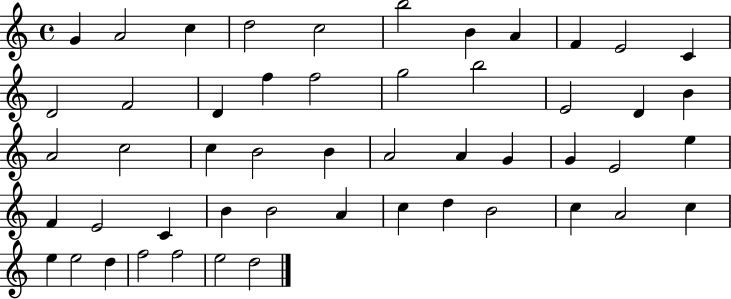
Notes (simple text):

G4/q A4/h C5/q D5/h C5/h B5/h B4/q A4/q F4/q E4/h C4/q D4/h F4/h D4/q F5/q F5/h G5/h B5/h E4/h D4/q B4/q A4/h C5/h C5/q B4/h B4/q A4/h A4/q G4/q G4/q E4/h E5/q F4/q E4/h C4/q B4/q B4/h A4/q C5/q D5/q B4/h C5/q A4/h C5/q E5/q E5/h D5/q F5/h F5/h E5/h D5/h